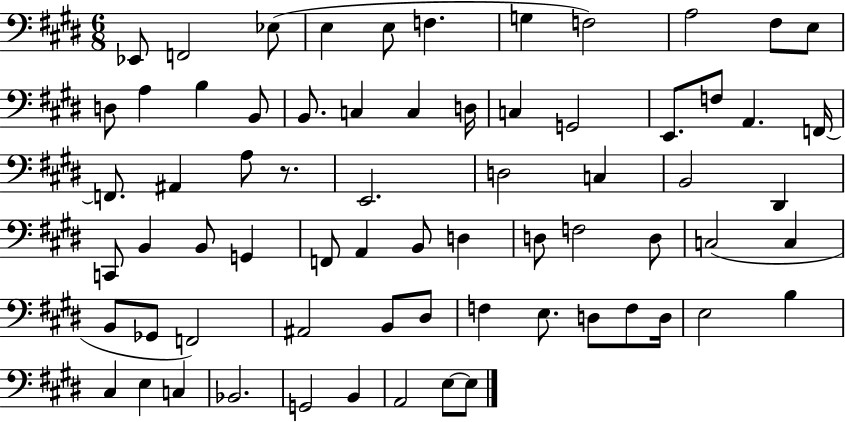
{
  \clef bass
  \numericTimeSignature
  \time 6/8
  \key e \major
  ees,8 f,2 ees8( | e4 e8 f4. | g4 f2) | a2 fis8 e8 | \break d8 a4 b4 b,8 | b,8. c4 c4 d16 | c4 g,2 | e,8. f8 a,4. f,16~ | \break f,8. ais,4 a8 r8. | e,2. | d2 c4 | b,2 dis,4 | \break c,8 b,4 b,8 g,4 | f,8 a,4 b,8 d4 | d8 f2 d8 | c2( c4 | \break b,8 ges,8 f,2) | ais,2 b,8 dis8 | f4 e8. d8 f8 d16 | e2 b4 | \break cis4 e4 c4 | bes,2. | g,2 b,4 | a,2 e8~ e8 | \break \bar "|."
}